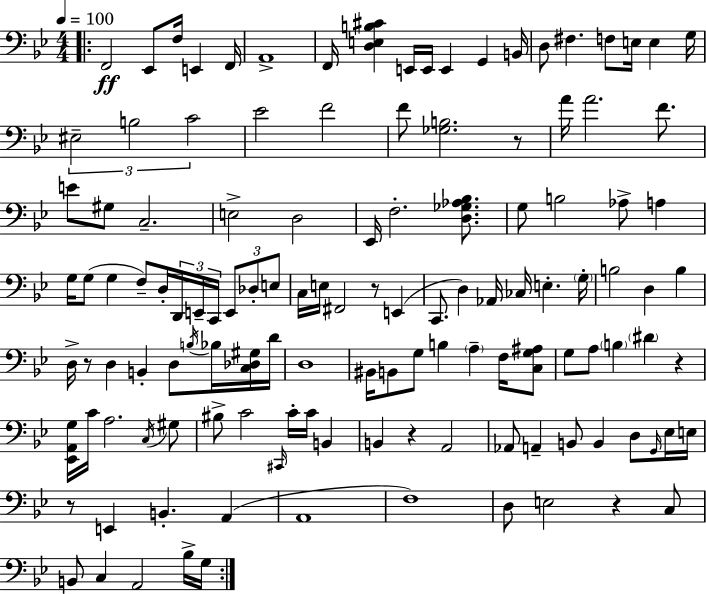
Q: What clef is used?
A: bass